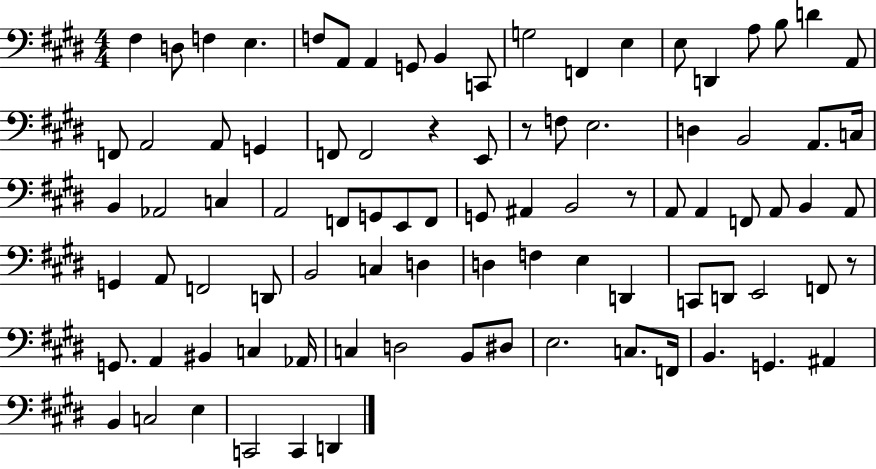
{
  \clef bass
  \numericTimeSignature
  \time 4/4
  \key e \major
  fis4 d8 f4 e4. | f8 a,8 a,4 g,8 b,4 c,8 | g2 f,4 e4 | e8 d,4 a8 b8 d'4 a,8 | \break f,8 a,2 a,8 g,4 | f,8 f,2 r4 e,8 | r8 f8 e2. | d4 b,2 a,8. c16 | \break b,4 aes,2 c4 | a,2 f,8 g,8 e,8 f,8 | g,8 ais,4 b,2 r8 | a,8 a,4 f,8 a,8 b,4 a,8 | \break g,4 a,8 f,2 d,8 | b,2 c4 d4 | d4 f4 e4 d,4 | c,8 d,8 e,2 f,8 r8 | \break g,8. a,4 bis,4 c4 aes,16 | c4 d2 b,8 dis8 | e2. c8. f,16 | b,4. g,4. ais,4 | \break b,4 c2 e4 | c,2 c,4 d,4 | \bar "|."
}